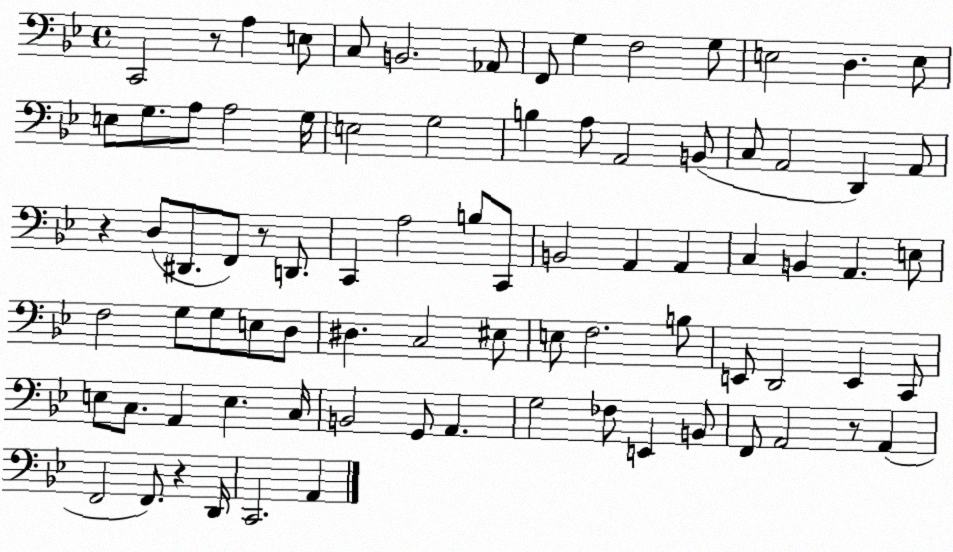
X:1
T:
M:C
L:1/8
K:Bb clef=bass
C,,4 z A,2 =E, | C, =B,,6 _A,, | F,, G,2 F,4 G, | =E,4 D,3 =E, |
=E, G,3/2 A, A,4 G,/2 | =E,4 G,4 | =B,2 A, A,,4 (=B,, | C, A,,4 D,,2) A,, |
z2 (D, ^D,,3/2 F,,) z =D,,3/2 | C,,2 A,4 =B, C,, | =B,,4 A,,2 A,,2 | C,2 =B,,2 A,,3 =E, |
F,4 G, G, =E, D, | ^D,3 C,4 ^E, | =E, F,6 =B, | =E,, D,,4 =E,,2 C,, |
=E, C,3/2 A,,2 =E,3 C,/2 | =B,,4 G,, A,,3 | G,4 _F, =E,,2 =B,, | F,, A,,4 z (A,,2 |
F,,4 F,,3/2) z2 D,,/2 | C,,6 A,,2 |]